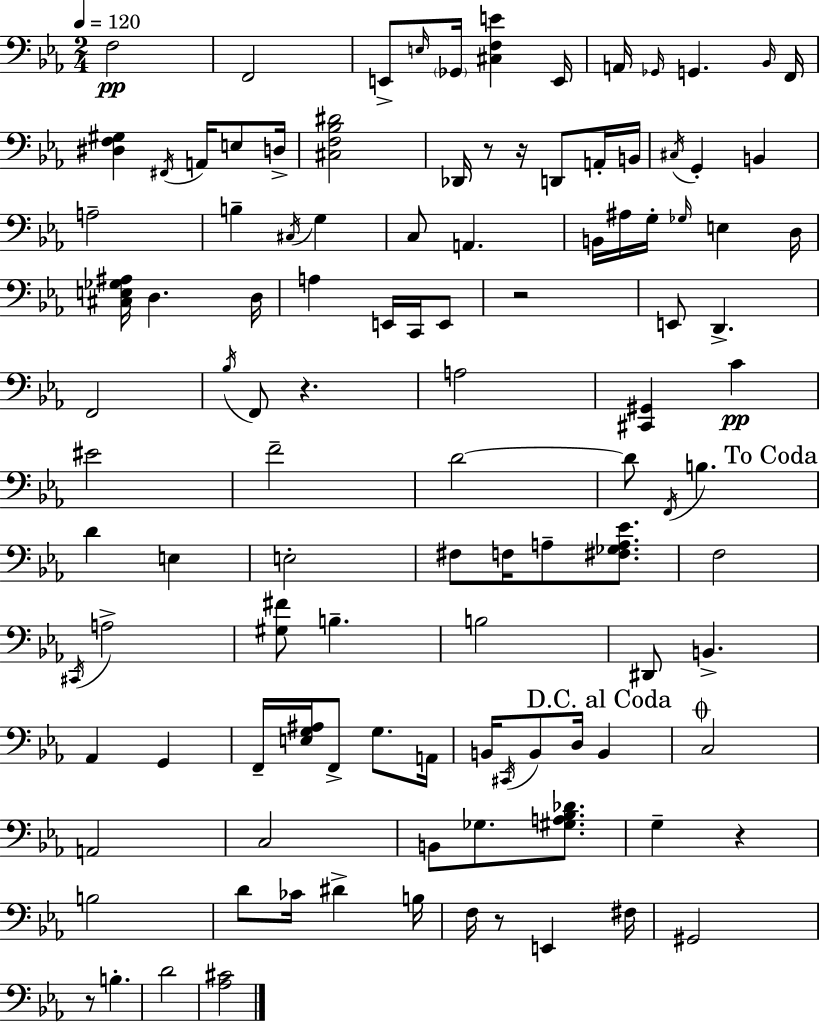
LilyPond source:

{
  \clef bass
  \numericTimeSignature
  \time 2/4
  \key ees \major
  \tempo 4 = 120
  f2\pp | f,2 | e,8-> \grace { e16 } \parenthesize ges,16 <cis f e'>4 e,16 | a,16 \grace { ges,16 } g,4. \grace { bes,16 } f,16 | \break <dis f gis>4 \acciaccatura { fis,16 } a,16 e8 d16-> | <cis f bes dis'>2 | des,16 r8 r16 d,8 a,16-. b,16 | \acciaccatura { cis16 } g,4-. b,4 | \break a2-- | b4-- \acciaccatura { cis16 } g4 | c8 a,4. | b,16 ais16 g16-. \grace { ges16 } e4 d16 | \break <cis e ges ais>16 d4. d16 | a4 e,16 c,16 e,8 | r2 | e,8 d,4.-> | \break f,2 | \acciaccatura { bes16 } f,8 r4. | a2 | <cis, gis,>4 c'4\pp | \break eis'2 | f'2-- | d'2~ | d'8 \acciaccatura { f,16 } b4. | \break \once \override Score.RehearsalMark.break-visibility = #begin-of-line-invisible \once \override Score.RehearsalMark.self-alignment-X = #RIGHT \mark "To Coda" d'4 e4 | e2-. | fis8 f16 a8-- <fis ges a ees'>8. | f2 | \break \acciaccatura { cis,16 } a2-> | <gis fis'>8 b4.-- | b2 | dis,8 b,4.-> | \break aes,4 g,4 | f,16-- <e g ais>16 f,8-> g8. a,16 | b,16 \acciaccatura { cis,16 } b,8 d16 b,4 | \once \override Score.RehearsalMark.break-visibility = #begin-of-line-invisible \once \override Score.RehearsalMark.self-alignment-X = #RIGHT \mark "D.C. al Coda" <>^\markup { \musicglyph "scripts.coda" } c2 | \break a,2 | c2 | b,8 ges8. <gis a bes des'>8. | g4-- r4 | \break b2 | d'8 ces'16 dis'4-> b16 | f16 r8 e,4 fis16 | gis,2 | \break r8 b4.-. | d'2 | <aes cis'>2 | \bar "|."
}